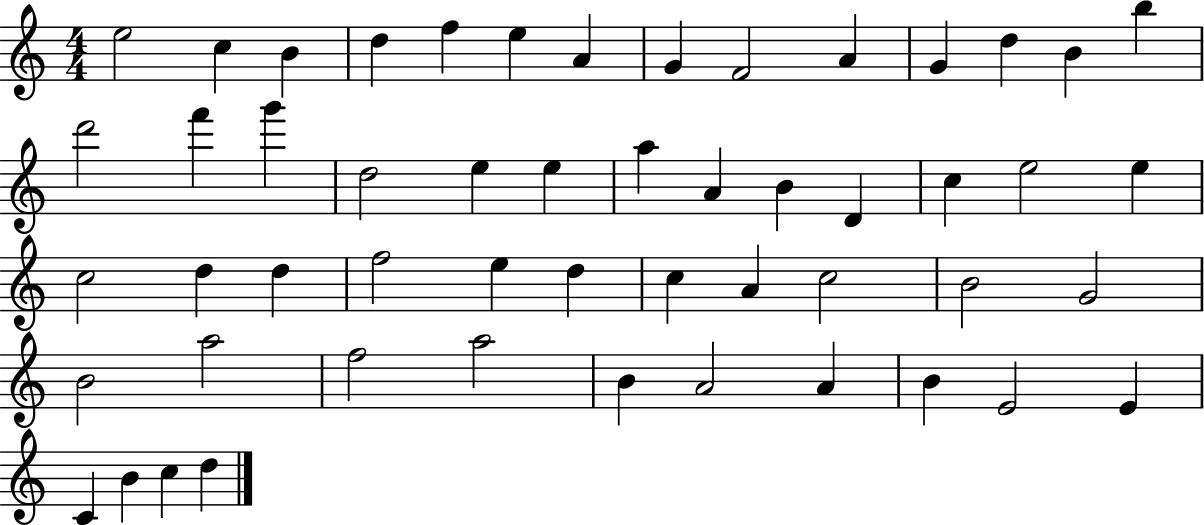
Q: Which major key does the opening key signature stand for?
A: C major